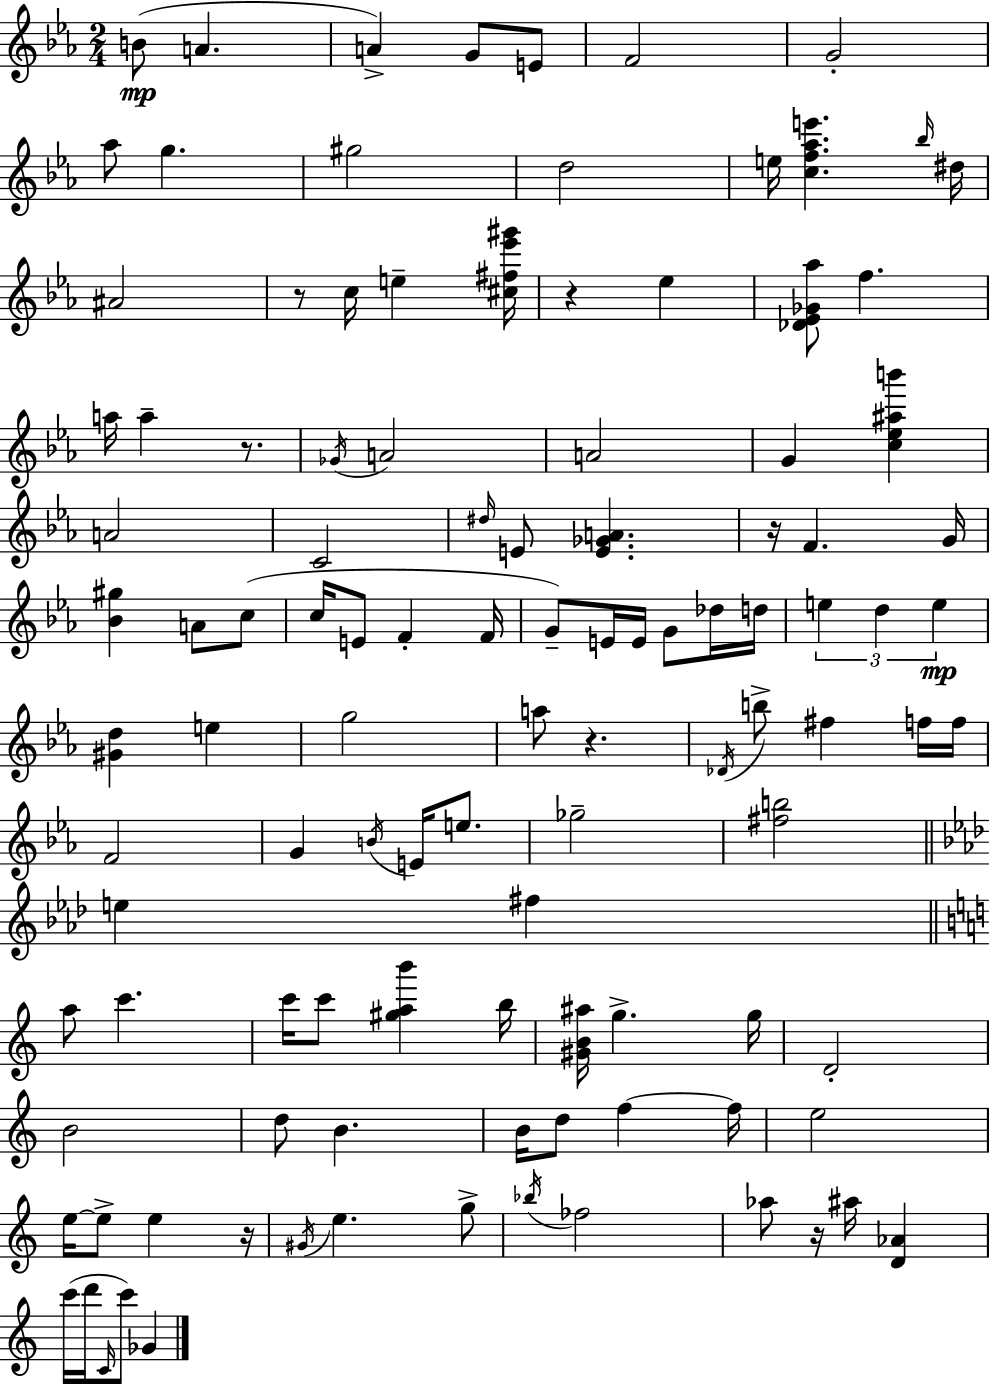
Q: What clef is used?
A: treble